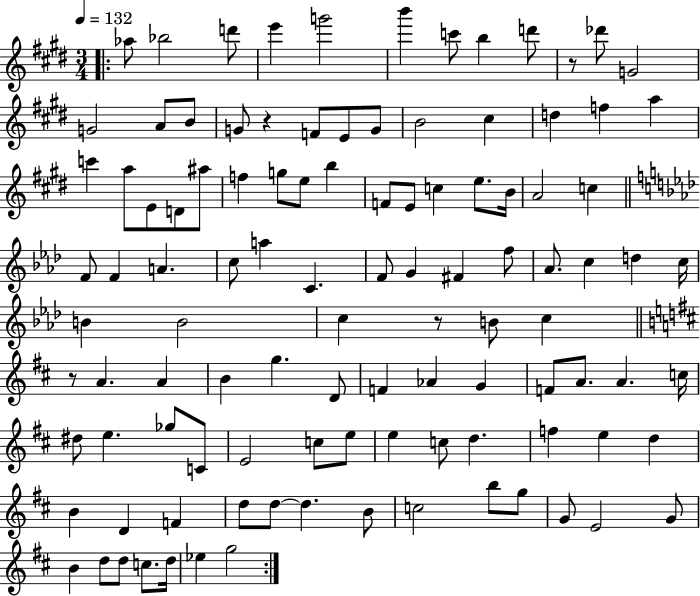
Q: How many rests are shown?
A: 4